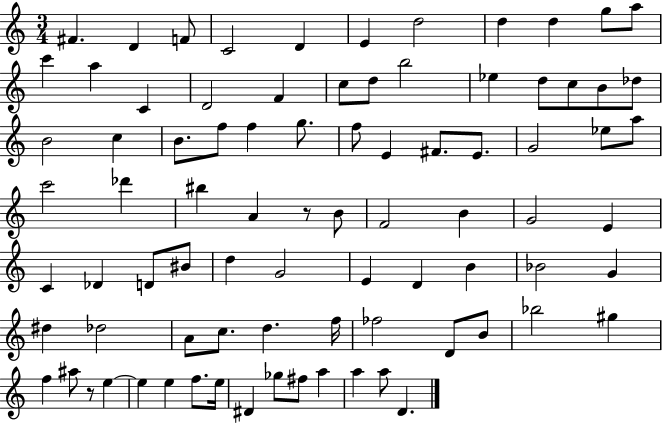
{
  \clef treble
  \numericTimeSignature
  \time 3/4
  \key c \major
  fis'4. d'4 f'8 | c'2 d'4 | e'4 d''2 | d''4 d''4 g''8 a''8 | \break c'''4 a''4 c'4 | d'2 f'4 | c''8 d''8 b''2 | ees''4 d''8 c''8 b'8 des''8 | \break b'2 c''4 | b'8. f''8 f''4 g''8. | f''8 e'4 fis'8. e'8. | g'2 ees''8 a''8 | \break c'''2 des'''4 | bis''4 a'4 r8 b'8 | f'2 b'4 | g'2 e'4 | \break c'4 des'4 d'8 bis'8 | d''4 g'2 | e'4 d'4 b'4 | bes'2 g'4 | \break dis''4 des''2 | a'8 c''8. d''4. f''16 | fes''2 d'8 b'8 | bes''2 gis''4 | \break f''4 ais''8 r8 e''4~ | e''4 e''4 f''8. e''16 | dis'4 ges''8 fis''8 a''4 | a''4 a''8 d'4. | \break \bar "|."
}